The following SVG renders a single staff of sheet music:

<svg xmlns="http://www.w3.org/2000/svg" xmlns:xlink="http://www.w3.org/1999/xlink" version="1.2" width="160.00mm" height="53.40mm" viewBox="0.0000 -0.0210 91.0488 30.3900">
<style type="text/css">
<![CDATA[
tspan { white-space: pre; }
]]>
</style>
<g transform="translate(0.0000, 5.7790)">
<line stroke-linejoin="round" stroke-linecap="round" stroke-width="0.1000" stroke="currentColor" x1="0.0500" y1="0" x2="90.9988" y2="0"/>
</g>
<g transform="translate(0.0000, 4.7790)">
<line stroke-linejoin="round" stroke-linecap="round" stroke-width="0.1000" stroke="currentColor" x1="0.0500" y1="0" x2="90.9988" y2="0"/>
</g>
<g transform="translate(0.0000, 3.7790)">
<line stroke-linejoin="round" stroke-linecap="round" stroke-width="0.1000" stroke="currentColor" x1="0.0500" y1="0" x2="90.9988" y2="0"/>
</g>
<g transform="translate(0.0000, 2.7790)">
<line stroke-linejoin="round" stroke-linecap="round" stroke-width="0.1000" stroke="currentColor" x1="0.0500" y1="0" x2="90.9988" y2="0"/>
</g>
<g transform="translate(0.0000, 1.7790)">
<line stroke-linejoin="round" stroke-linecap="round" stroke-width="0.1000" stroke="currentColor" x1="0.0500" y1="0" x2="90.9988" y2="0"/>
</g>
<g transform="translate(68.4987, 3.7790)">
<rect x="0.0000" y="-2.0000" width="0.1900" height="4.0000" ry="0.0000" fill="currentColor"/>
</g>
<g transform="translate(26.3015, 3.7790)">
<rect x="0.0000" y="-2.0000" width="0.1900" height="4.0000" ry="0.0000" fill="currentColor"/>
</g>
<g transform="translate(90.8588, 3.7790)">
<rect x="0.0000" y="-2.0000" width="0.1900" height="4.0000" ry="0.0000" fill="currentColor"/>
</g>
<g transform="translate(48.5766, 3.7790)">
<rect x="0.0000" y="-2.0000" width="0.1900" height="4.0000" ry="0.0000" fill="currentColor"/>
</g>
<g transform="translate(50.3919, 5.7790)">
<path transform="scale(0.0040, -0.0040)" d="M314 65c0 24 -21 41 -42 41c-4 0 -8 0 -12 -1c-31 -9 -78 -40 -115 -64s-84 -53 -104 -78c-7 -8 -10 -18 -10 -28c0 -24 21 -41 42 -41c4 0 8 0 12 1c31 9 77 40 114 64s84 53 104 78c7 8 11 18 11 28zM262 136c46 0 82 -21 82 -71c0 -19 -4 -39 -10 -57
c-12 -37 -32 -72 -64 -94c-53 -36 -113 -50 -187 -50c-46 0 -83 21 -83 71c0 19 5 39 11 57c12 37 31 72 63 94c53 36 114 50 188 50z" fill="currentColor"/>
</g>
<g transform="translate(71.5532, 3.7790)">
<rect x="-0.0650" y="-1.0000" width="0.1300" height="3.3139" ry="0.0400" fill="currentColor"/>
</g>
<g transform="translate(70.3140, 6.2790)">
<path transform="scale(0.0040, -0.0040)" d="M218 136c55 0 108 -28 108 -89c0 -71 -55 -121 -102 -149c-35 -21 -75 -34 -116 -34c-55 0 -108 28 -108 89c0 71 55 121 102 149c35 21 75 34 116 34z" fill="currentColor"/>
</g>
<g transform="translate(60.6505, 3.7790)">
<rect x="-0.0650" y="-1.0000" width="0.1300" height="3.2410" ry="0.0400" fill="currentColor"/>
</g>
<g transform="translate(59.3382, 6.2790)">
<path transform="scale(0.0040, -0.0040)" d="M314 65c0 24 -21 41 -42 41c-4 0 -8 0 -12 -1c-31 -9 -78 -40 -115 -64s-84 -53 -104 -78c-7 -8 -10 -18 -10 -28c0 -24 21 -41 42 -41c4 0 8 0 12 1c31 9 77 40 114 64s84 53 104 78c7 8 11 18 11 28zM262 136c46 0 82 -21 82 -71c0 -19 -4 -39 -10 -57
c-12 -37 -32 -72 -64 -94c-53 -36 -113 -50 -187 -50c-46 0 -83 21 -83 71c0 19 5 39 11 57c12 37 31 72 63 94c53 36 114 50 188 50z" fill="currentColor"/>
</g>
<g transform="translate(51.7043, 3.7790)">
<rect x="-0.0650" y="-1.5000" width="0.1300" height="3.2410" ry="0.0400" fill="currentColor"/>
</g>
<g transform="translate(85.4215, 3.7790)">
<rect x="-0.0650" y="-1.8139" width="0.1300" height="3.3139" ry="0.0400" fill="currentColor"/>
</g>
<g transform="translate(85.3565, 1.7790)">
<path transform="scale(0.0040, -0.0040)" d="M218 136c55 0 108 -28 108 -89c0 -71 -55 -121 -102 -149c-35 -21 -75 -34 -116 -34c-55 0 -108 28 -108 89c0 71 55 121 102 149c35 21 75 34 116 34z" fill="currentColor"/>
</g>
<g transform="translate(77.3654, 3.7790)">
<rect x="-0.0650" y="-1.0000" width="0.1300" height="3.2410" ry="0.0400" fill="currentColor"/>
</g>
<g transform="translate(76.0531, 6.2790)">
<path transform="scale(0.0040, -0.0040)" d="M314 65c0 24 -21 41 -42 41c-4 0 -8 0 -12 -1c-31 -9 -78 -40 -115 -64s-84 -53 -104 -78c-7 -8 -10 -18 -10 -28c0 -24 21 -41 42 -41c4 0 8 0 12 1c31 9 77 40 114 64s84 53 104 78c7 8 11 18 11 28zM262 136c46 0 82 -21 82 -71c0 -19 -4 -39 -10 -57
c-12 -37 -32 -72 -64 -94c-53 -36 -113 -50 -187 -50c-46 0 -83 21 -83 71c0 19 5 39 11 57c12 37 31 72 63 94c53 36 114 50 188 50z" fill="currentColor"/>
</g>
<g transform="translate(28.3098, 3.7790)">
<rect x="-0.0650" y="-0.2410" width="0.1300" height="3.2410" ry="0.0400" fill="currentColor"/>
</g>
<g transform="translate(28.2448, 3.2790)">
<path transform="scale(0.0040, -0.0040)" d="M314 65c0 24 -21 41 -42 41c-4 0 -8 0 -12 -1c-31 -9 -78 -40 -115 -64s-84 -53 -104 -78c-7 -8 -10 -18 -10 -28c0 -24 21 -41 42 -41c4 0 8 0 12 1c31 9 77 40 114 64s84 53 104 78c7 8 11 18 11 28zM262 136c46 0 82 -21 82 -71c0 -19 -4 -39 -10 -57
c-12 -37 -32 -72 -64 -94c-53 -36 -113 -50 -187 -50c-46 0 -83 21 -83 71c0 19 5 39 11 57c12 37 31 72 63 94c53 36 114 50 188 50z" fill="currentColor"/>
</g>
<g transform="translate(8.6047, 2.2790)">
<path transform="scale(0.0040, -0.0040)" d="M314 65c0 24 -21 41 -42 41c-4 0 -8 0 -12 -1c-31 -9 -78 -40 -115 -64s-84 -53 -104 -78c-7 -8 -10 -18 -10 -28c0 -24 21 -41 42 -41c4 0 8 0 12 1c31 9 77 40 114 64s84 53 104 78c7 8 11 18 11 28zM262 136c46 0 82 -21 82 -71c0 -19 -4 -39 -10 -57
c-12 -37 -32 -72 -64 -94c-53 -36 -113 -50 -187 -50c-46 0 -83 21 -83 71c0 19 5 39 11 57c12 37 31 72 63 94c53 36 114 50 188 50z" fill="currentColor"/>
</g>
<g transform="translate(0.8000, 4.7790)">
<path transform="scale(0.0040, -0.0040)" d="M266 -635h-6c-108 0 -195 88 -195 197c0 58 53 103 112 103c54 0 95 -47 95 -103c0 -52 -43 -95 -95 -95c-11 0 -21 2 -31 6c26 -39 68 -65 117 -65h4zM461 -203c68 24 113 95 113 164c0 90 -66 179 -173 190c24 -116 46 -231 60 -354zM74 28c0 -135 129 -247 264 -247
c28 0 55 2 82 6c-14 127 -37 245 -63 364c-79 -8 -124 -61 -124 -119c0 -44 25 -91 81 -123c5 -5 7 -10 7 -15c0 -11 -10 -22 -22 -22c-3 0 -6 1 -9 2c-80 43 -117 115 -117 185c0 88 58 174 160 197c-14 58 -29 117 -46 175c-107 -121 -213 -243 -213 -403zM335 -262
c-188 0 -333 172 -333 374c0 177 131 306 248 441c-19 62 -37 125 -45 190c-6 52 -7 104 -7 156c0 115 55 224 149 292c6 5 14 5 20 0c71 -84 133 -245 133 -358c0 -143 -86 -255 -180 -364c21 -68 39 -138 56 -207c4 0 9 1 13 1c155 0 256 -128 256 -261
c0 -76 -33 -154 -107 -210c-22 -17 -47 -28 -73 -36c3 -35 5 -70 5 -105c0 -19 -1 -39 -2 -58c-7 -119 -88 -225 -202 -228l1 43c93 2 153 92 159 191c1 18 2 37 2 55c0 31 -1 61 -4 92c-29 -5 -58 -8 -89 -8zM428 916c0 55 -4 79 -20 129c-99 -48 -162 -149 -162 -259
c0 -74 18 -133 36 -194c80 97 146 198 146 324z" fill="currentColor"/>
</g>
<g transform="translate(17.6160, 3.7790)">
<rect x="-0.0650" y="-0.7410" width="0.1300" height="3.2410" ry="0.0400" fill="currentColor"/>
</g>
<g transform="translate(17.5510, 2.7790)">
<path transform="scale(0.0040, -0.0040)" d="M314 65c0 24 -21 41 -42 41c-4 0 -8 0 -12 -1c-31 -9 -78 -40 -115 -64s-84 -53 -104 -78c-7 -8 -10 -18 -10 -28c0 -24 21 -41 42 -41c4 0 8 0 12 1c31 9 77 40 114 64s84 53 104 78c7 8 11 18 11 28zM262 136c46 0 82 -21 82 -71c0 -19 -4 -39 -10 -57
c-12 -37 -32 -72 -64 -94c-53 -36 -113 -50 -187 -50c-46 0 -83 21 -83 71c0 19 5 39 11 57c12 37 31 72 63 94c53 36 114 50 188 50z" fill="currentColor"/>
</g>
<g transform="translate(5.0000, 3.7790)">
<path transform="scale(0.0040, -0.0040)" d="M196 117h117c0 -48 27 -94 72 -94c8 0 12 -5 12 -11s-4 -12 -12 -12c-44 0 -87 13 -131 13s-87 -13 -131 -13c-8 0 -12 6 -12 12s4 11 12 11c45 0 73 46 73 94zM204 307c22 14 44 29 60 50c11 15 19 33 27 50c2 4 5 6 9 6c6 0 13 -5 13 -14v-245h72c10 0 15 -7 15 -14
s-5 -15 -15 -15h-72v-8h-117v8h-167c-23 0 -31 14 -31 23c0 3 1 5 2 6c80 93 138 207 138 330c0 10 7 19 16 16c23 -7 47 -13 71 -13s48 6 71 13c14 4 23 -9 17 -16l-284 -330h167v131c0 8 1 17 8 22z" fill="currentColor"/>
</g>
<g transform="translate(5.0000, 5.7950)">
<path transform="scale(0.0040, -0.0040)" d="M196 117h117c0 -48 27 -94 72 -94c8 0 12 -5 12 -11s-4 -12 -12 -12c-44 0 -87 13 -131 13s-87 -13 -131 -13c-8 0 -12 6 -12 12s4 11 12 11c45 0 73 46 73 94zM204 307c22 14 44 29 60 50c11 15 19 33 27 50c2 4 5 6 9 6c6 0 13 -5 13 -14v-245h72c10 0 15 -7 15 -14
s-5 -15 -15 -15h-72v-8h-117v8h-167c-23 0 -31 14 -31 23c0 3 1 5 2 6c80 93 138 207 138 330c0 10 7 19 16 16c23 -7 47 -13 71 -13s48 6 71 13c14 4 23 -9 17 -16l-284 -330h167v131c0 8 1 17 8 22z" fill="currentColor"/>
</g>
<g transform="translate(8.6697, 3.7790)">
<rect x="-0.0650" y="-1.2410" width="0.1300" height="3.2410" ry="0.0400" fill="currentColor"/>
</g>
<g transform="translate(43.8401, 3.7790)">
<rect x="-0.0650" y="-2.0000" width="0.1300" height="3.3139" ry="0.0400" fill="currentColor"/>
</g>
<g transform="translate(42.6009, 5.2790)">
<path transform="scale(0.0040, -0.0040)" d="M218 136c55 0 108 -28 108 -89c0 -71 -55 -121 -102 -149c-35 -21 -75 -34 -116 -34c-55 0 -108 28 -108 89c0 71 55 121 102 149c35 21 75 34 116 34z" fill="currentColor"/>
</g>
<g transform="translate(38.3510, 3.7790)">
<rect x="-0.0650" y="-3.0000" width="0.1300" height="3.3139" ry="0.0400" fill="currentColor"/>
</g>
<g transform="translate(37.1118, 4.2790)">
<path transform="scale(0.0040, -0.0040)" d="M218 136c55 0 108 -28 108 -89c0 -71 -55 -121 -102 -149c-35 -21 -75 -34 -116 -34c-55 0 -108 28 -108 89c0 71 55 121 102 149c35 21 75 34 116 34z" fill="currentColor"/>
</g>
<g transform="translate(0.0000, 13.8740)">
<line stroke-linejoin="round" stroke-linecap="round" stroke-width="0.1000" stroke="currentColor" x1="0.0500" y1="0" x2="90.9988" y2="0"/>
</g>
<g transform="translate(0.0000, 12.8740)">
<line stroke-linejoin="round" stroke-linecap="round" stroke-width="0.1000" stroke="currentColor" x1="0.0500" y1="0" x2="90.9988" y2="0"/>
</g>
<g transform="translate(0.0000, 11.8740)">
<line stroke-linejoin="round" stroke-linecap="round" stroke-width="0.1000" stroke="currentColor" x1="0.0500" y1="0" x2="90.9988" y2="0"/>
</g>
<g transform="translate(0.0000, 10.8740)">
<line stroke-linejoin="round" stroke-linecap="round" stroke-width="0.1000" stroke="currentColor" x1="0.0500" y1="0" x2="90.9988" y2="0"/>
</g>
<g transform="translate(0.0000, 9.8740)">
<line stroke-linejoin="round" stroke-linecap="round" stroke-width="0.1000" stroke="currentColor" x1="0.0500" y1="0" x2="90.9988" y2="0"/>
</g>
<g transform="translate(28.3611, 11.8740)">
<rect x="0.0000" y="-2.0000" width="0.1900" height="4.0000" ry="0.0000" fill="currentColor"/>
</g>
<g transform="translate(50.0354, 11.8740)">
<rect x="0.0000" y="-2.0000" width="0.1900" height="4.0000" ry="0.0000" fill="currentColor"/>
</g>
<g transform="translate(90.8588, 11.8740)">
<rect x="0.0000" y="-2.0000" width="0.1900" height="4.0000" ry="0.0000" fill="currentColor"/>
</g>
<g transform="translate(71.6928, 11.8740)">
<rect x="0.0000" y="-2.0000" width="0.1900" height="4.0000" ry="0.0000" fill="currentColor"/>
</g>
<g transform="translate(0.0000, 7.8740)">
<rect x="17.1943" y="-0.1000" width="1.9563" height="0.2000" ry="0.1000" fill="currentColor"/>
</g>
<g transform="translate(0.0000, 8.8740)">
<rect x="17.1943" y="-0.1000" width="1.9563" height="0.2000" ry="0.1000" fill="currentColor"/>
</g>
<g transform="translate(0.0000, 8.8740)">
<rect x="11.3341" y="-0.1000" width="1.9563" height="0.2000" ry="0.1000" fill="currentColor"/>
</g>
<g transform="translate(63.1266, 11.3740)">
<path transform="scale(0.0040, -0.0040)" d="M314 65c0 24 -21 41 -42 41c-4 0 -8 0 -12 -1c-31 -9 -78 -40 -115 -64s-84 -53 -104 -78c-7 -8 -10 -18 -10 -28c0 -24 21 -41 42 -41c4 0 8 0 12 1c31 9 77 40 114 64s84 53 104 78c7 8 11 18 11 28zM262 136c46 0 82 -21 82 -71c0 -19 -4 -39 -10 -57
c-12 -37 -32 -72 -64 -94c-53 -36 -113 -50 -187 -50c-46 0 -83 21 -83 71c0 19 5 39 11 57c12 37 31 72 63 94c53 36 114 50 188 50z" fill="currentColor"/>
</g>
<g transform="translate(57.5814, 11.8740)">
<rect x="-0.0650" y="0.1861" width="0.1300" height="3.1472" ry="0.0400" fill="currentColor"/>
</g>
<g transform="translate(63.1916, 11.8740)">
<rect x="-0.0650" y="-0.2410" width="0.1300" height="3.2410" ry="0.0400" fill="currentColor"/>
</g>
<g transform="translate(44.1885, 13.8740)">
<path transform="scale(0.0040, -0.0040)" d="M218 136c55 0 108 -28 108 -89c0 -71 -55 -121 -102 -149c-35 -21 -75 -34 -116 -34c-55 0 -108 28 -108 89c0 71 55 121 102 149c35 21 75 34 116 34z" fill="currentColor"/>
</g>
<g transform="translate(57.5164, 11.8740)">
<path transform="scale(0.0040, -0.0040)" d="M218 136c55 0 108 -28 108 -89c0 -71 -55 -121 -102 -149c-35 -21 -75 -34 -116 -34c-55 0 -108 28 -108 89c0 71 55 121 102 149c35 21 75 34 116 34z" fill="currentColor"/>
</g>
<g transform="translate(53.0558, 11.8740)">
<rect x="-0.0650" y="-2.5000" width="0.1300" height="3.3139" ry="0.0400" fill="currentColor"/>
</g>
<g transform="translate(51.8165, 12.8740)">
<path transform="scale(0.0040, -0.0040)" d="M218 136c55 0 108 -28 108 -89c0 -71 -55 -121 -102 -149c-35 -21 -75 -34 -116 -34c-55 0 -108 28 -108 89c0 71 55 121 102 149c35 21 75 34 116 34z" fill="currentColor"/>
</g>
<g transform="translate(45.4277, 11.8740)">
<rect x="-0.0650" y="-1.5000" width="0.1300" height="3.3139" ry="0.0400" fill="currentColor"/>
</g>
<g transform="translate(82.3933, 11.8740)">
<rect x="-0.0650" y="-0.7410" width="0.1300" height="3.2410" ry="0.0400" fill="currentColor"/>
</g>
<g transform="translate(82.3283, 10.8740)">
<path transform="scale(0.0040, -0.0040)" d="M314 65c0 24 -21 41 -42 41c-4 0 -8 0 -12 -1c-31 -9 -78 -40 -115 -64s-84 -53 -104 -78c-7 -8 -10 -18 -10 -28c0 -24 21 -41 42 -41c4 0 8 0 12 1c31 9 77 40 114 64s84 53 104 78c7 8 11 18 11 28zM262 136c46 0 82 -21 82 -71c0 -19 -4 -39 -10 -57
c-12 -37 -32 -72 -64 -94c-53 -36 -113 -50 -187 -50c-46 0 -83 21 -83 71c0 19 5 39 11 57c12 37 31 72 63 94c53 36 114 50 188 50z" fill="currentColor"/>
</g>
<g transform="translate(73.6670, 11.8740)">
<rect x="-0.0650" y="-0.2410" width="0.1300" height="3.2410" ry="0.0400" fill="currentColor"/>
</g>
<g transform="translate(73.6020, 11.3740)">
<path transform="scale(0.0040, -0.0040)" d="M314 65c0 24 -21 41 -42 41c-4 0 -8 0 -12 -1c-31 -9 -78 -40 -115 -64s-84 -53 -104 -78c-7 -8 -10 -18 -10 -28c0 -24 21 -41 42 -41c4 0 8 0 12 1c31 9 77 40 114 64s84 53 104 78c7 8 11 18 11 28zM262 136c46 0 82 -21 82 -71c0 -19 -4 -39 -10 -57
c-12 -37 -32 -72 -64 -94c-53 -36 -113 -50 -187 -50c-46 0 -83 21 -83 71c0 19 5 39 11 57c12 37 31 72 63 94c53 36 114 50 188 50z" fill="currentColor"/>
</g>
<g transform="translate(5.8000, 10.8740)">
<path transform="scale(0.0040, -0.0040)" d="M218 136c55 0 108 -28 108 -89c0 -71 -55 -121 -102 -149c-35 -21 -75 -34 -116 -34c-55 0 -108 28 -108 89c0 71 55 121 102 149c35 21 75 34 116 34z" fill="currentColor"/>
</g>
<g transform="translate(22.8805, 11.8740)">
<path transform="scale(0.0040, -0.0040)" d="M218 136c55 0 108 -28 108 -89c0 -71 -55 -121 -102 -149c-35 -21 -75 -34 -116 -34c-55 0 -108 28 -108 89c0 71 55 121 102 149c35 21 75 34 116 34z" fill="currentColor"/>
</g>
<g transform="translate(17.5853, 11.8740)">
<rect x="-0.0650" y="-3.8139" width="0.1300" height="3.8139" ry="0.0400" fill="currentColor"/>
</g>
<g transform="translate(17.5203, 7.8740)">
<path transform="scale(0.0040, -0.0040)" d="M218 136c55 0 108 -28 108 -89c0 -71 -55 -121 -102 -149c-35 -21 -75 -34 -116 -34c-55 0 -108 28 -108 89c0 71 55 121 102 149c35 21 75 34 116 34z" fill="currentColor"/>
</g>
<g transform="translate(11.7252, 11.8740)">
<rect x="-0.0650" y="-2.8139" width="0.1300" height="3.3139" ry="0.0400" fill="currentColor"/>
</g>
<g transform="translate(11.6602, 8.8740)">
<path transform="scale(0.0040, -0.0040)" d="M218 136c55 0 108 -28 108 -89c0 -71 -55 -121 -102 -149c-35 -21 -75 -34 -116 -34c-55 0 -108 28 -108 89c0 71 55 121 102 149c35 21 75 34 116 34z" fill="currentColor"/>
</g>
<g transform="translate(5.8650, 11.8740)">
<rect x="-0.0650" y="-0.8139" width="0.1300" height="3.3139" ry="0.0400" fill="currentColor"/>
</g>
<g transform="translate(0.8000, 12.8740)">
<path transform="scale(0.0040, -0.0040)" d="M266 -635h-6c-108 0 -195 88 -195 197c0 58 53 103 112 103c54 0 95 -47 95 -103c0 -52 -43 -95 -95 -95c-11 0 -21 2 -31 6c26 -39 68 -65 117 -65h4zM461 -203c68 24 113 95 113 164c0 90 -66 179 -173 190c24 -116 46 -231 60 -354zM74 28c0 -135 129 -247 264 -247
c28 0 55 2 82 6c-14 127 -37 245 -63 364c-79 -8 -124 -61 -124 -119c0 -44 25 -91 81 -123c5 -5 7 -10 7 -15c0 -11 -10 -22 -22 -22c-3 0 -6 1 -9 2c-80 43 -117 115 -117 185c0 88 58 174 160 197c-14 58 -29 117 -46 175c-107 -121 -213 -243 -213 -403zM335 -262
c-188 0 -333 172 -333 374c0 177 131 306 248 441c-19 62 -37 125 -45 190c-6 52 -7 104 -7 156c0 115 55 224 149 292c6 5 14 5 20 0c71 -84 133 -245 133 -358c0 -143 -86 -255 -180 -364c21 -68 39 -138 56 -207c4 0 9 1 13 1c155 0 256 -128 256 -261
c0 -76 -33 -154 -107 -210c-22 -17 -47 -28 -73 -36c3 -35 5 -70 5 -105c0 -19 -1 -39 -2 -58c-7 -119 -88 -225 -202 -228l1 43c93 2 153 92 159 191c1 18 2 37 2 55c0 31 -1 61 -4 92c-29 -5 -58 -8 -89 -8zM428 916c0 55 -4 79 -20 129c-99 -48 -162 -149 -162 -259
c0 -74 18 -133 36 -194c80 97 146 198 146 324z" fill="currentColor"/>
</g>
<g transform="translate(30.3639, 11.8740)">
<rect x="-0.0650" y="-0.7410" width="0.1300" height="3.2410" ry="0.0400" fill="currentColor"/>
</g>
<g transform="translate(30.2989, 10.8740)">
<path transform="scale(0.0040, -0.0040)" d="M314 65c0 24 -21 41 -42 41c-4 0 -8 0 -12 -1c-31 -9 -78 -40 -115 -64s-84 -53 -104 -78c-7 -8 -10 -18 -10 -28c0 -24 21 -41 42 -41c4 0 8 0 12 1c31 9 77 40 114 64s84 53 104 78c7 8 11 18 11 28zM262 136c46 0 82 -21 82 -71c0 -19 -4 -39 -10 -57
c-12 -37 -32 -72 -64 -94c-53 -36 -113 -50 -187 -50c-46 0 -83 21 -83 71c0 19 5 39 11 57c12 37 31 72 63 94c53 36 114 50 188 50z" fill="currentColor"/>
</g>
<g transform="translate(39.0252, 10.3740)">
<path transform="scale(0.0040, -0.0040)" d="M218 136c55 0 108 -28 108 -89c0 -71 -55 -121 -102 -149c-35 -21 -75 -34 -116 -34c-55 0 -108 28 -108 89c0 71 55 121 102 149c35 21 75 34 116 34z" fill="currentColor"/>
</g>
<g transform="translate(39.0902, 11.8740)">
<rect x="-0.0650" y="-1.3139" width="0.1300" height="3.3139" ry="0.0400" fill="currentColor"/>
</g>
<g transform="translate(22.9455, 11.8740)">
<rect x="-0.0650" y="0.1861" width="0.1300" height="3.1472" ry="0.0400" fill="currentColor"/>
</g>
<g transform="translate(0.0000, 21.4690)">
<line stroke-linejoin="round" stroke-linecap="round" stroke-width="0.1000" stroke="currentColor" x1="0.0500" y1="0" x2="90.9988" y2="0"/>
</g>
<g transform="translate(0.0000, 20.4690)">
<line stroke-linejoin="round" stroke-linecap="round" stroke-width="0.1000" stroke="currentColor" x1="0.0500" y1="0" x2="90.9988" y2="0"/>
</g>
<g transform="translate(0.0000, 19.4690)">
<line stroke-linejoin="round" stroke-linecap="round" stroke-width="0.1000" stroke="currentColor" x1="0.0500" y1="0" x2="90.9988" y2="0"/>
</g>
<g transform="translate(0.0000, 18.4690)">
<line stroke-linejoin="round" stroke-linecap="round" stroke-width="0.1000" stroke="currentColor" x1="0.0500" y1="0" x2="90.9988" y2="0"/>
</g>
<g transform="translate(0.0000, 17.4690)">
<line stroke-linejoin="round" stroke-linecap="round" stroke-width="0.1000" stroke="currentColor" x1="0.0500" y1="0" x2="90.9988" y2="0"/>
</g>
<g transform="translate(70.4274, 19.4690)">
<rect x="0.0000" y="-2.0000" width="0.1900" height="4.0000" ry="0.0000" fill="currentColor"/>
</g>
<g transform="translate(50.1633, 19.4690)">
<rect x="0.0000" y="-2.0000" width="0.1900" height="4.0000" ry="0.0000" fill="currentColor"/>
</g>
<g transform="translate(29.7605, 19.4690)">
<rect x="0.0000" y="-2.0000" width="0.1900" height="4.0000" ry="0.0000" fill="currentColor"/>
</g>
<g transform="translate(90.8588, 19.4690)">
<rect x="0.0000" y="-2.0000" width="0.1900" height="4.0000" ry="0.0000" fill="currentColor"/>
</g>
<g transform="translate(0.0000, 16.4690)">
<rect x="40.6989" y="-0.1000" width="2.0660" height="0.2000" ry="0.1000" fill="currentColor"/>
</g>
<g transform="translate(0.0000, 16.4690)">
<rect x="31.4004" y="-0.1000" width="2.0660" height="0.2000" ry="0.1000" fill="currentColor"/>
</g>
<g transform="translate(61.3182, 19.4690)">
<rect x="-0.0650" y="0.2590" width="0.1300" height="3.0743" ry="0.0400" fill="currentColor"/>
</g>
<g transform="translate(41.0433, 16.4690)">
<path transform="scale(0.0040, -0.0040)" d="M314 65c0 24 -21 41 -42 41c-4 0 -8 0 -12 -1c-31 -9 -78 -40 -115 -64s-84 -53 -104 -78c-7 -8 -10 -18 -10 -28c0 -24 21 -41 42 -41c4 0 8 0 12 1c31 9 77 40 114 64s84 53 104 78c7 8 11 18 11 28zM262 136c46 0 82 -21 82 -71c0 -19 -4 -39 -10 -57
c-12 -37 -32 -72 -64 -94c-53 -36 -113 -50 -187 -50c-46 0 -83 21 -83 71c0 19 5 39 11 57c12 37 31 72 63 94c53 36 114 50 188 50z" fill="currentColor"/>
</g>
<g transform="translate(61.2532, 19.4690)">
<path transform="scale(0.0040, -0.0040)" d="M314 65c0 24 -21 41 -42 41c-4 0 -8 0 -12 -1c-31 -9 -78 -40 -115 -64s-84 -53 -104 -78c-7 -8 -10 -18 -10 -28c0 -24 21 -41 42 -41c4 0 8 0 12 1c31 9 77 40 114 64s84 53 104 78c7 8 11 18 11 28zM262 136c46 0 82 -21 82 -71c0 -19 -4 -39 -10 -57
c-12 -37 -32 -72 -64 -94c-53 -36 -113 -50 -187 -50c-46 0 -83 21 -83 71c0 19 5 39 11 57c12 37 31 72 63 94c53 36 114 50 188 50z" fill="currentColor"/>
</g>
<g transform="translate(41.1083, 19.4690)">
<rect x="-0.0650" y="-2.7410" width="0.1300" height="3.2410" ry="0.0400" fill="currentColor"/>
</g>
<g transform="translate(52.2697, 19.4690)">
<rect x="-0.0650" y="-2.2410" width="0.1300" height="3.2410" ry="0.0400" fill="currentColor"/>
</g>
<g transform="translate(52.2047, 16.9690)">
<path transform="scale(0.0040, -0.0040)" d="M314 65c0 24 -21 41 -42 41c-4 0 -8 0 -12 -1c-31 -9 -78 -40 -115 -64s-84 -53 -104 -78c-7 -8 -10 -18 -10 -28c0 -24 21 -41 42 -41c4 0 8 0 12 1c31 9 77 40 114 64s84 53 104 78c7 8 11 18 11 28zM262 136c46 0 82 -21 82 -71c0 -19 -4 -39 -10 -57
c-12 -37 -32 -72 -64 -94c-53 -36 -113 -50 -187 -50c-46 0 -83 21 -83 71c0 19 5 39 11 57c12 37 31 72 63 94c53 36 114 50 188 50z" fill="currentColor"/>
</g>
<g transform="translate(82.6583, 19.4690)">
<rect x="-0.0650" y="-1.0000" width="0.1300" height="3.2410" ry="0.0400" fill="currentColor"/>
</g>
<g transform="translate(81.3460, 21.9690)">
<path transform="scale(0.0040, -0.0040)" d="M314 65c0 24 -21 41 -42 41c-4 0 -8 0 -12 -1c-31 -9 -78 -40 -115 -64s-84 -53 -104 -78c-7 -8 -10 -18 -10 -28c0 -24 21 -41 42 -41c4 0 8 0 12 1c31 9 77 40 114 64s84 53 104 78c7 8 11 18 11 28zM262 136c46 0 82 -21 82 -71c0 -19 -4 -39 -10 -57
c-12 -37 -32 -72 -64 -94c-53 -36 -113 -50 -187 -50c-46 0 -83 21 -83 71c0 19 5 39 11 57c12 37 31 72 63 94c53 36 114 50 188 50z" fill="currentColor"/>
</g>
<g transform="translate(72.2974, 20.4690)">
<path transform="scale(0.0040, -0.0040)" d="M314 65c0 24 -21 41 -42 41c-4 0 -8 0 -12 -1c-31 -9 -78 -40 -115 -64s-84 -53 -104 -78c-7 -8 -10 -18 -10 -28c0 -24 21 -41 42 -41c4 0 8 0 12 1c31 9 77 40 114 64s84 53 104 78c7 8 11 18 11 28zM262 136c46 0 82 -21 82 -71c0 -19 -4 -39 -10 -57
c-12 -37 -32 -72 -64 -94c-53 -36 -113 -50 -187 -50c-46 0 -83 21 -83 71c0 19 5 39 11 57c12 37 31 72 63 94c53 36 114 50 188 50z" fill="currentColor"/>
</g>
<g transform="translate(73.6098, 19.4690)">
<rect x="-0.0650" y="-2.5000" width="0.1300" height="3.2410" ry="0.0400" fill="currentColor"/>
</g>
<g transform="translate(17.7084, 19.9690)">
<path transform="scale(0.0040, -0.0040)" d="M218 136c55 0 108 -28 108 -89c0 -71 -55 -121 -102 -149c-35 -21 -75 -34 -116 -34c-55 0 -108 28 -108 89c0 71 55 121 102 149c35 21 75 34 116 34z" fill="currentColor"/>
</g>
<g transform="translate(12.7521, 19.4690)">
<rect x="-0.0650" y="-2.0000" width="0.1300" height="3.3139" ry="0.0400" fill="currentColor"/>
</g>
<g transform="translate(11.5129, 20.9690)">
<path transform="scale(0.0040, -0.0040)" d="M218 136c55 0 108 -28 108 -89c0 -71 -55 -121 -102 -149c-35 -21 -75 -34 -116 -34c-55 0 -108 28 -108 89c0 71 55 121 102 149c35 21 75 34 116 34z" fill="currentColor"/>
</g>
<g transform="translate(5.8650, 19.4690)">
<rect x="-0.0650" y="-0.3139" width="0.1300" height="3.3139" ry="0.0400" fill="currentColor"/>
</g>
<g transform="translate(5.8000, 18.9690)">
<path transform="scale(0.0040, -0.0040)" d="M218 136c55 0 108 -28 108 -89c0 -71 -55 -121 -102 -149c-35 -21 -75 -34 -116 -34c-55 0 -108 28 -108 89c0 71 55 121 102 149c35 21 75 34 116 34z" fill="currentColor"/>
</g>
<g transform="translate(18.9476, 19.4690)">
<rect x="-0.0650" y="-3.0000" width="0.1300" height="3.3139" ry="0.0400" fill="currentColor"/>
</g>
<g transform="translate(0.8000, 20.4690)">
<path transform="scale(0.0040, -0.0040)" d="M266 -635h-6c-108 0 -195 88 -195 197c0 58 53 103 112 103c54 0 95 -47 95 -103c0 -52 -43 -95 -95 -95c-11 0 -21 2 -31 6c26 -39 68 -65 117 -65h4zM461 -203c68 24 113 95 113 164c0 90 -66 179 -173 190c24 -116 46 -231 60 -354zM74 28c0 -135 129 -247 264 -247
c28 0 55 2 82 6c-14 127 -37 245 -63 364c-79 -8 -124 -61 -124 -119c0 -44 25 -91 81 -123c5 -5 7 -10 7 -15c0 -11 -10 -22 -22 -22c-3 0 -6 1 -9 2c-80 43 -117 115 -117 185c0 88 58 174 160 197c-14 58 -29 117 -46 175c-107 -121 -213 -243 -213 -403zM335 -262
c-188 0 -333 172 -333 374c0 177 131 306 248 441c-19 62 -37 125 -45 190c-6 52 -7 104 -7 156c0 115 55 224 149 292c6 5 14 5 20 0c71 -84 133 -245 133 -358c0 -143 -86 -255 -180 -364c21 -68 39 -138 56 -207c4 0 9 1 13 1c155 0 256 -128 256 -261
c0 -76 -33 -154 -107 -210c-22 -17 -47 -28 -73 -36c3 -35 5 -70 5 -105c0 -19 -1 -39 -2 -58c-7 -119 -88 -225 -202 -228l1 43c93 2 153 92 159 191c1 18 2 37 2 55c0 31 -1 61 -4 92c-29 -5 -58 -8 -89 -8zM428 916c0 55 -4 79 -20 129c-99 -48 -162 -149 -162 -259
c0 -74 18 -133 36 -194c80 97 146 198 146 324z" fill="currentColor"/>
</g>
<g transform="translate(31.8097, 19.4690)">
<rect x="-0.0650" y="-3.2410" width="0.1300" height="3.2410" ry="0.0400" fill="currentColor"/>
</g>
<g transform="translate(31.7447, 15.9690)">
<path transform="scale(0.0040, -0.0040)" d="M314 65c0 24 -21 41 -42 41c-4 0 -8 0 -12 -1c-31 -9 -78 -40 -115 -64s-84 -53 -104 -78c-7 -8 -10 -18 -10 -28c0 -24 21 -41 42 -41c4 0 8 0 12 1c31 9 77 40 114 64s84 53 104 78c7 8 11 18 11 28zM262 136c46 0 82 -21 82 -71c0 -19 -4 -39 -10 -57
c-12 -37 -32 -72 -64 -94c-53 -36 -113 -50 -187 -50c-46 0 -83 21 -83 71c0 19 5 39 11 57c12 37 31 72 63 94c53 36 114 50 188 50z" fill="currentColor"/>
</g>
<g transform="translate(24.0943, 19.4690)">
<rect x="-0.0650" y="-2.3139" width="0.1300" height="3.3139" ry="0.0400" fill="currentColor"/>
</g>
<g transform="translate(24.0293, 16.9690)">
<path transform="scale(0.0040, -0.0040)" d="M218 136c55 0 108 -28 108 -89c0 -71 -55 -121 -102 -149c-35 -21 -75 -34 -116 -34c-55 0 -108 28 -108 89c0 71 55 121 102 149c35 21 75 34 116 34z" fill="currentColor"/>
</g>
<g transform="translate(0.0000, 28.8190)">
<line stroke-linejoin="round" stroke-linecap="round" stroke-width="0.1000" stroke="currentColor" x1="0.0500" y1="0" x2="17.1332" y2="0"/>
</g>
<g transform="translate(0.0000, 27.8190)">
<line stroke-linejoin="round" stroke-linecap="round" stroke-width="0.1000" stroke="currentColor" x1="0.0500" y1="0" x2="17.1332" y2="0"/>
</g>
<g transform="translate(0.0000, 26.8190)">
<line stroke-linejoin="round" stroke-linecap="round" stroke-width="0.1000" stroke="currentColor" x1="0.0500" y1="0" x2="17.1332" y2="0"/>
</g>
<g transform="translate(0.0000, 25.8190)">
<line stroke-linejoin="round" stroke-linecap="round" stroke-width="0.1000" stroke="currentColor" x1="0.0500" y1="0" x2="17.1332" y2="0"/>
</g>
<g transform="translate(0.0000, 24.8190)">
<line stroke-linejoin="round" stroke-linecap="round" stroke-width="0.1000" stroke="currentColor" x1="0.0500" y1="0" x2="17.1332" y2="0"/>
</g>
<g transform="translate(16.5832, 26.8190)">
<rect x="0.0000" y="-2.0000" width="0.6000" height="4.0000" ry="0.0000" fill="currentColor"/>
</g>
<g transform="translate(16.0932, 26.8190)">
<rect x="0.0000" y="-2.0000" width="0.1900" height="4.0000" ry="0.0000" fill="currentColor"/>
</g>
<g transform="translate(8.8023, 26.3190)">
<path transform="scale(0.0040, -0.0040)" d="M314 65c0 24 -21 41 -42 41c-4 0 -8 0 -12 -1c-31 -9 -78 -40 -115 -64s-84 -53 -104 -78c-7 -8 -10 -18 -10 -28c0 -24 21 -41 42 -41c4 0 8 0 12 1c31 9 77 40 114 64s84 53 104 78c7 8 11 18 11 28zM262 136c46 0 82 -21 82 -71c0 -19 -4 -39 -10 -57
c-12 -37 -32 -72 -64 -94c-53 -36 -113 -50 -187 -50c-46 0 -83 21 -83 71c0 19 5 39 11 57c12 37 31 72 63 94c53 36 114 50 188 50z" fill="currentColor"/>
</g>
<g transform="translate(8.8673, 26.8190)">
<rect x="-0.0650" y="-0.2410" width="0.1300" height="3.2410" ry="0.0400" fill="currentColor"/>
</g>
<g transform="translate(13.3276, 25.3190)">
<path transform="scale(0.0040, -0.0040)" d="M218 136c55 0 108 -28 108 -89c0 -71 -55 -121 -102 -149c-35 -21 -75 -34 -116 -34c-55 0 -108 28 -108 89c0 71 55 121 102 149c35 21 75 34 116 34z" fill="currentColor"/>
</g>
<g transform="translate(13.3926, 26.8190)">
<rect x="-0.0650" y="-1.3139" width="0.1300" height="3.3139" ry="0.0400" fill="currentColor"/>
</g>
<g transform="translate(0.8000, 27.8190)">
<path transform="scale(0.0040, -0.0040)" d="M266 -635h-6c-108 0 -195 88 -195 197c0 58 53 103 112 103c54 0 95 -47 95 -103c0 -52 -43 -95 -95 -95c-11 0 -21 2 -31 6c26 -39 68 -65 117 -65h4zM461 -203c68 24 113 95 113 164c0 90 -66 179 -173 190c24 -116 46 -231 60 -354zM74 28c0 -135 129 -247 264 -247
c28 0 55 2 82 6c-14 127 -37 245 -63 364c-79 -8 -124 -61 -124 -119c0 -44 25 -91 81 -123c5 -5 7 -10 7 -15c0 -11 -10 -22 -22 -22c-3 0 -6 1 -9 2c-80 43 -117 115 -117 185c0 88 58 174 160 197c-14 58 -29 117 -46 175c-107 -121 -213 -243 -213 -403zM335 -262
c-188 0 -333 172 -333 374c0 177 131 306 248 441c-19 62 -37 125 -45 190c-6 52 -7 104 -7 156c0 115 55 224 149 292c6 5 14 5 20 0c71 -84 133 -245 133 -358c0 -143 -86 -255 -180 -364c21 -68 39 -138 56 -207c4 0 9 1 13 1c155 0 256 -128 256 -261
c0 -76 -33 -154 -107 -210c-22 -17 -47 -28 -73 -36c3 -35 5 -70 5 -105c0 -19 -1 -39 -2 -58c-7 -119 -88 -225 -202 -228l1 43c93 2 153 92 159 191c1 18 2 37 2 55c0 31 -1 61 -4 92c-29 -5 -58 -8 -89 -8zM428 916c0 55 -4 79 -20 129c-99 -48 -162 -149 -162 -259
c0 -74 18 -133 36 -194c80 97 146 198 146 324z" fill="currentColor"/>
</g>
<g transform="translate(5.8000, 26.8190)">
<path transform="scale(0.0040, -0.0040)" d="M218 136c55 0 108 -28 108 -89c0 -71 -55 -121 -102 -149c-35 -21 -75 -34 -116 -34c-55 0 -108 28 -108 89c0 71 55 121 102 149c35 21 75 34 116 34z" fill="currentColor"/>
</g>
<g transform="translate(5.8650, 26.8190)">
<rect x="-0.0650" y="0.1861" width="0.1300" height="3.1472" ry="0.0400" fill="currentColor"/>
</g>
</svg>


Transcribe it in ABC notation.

X:1
T:
M:4/4
L:1/8
K:C
e4 d4 | c4 A2 F2 | E4 D4 | D2 D4 f2 |
d2 a2 c'2 B2 | d4 e2 E2 | G2 B2 c4 | c4 d4 |
c2 F2 A2 g2 | b4 a4 | g4 B4 | G4 D4 |
B2 c4 e2 |]